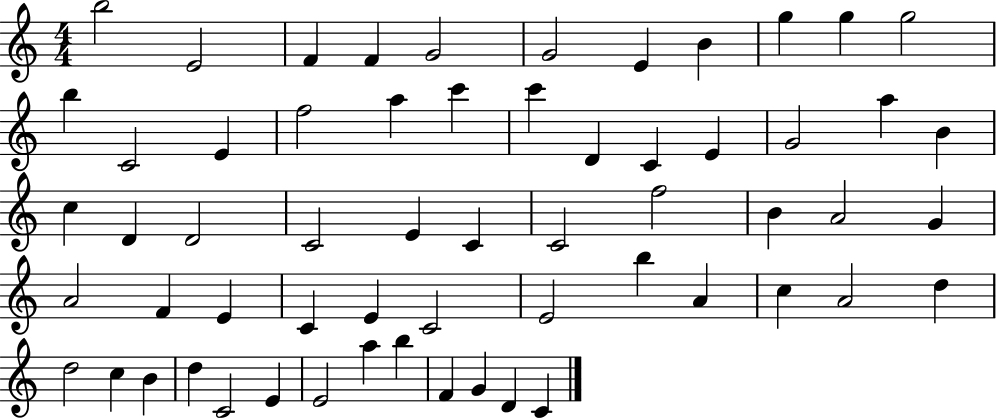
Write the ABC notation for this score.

X:1
T:
M:4/4
L:1/8
K:C
b4 E4 | F2 F2 G4 | G4 E2 B2 | g2 g2 g4 |
b2 C4 E2 | f4 a2 c'2 | c'2 D2 C2 E2 | G4 a2 B2 |
c2 D2 D4 | C4 E2 C2 | C4 f4 | B2 A4 G2 |
A4 F2 E2 | C2 E2 C4 | E4 b2 A2 | c2 A4 d2 |
d4 c2 B2 | d2 C4 E2 | E4 a2 b2 | F2 G2 D2 C2 |]